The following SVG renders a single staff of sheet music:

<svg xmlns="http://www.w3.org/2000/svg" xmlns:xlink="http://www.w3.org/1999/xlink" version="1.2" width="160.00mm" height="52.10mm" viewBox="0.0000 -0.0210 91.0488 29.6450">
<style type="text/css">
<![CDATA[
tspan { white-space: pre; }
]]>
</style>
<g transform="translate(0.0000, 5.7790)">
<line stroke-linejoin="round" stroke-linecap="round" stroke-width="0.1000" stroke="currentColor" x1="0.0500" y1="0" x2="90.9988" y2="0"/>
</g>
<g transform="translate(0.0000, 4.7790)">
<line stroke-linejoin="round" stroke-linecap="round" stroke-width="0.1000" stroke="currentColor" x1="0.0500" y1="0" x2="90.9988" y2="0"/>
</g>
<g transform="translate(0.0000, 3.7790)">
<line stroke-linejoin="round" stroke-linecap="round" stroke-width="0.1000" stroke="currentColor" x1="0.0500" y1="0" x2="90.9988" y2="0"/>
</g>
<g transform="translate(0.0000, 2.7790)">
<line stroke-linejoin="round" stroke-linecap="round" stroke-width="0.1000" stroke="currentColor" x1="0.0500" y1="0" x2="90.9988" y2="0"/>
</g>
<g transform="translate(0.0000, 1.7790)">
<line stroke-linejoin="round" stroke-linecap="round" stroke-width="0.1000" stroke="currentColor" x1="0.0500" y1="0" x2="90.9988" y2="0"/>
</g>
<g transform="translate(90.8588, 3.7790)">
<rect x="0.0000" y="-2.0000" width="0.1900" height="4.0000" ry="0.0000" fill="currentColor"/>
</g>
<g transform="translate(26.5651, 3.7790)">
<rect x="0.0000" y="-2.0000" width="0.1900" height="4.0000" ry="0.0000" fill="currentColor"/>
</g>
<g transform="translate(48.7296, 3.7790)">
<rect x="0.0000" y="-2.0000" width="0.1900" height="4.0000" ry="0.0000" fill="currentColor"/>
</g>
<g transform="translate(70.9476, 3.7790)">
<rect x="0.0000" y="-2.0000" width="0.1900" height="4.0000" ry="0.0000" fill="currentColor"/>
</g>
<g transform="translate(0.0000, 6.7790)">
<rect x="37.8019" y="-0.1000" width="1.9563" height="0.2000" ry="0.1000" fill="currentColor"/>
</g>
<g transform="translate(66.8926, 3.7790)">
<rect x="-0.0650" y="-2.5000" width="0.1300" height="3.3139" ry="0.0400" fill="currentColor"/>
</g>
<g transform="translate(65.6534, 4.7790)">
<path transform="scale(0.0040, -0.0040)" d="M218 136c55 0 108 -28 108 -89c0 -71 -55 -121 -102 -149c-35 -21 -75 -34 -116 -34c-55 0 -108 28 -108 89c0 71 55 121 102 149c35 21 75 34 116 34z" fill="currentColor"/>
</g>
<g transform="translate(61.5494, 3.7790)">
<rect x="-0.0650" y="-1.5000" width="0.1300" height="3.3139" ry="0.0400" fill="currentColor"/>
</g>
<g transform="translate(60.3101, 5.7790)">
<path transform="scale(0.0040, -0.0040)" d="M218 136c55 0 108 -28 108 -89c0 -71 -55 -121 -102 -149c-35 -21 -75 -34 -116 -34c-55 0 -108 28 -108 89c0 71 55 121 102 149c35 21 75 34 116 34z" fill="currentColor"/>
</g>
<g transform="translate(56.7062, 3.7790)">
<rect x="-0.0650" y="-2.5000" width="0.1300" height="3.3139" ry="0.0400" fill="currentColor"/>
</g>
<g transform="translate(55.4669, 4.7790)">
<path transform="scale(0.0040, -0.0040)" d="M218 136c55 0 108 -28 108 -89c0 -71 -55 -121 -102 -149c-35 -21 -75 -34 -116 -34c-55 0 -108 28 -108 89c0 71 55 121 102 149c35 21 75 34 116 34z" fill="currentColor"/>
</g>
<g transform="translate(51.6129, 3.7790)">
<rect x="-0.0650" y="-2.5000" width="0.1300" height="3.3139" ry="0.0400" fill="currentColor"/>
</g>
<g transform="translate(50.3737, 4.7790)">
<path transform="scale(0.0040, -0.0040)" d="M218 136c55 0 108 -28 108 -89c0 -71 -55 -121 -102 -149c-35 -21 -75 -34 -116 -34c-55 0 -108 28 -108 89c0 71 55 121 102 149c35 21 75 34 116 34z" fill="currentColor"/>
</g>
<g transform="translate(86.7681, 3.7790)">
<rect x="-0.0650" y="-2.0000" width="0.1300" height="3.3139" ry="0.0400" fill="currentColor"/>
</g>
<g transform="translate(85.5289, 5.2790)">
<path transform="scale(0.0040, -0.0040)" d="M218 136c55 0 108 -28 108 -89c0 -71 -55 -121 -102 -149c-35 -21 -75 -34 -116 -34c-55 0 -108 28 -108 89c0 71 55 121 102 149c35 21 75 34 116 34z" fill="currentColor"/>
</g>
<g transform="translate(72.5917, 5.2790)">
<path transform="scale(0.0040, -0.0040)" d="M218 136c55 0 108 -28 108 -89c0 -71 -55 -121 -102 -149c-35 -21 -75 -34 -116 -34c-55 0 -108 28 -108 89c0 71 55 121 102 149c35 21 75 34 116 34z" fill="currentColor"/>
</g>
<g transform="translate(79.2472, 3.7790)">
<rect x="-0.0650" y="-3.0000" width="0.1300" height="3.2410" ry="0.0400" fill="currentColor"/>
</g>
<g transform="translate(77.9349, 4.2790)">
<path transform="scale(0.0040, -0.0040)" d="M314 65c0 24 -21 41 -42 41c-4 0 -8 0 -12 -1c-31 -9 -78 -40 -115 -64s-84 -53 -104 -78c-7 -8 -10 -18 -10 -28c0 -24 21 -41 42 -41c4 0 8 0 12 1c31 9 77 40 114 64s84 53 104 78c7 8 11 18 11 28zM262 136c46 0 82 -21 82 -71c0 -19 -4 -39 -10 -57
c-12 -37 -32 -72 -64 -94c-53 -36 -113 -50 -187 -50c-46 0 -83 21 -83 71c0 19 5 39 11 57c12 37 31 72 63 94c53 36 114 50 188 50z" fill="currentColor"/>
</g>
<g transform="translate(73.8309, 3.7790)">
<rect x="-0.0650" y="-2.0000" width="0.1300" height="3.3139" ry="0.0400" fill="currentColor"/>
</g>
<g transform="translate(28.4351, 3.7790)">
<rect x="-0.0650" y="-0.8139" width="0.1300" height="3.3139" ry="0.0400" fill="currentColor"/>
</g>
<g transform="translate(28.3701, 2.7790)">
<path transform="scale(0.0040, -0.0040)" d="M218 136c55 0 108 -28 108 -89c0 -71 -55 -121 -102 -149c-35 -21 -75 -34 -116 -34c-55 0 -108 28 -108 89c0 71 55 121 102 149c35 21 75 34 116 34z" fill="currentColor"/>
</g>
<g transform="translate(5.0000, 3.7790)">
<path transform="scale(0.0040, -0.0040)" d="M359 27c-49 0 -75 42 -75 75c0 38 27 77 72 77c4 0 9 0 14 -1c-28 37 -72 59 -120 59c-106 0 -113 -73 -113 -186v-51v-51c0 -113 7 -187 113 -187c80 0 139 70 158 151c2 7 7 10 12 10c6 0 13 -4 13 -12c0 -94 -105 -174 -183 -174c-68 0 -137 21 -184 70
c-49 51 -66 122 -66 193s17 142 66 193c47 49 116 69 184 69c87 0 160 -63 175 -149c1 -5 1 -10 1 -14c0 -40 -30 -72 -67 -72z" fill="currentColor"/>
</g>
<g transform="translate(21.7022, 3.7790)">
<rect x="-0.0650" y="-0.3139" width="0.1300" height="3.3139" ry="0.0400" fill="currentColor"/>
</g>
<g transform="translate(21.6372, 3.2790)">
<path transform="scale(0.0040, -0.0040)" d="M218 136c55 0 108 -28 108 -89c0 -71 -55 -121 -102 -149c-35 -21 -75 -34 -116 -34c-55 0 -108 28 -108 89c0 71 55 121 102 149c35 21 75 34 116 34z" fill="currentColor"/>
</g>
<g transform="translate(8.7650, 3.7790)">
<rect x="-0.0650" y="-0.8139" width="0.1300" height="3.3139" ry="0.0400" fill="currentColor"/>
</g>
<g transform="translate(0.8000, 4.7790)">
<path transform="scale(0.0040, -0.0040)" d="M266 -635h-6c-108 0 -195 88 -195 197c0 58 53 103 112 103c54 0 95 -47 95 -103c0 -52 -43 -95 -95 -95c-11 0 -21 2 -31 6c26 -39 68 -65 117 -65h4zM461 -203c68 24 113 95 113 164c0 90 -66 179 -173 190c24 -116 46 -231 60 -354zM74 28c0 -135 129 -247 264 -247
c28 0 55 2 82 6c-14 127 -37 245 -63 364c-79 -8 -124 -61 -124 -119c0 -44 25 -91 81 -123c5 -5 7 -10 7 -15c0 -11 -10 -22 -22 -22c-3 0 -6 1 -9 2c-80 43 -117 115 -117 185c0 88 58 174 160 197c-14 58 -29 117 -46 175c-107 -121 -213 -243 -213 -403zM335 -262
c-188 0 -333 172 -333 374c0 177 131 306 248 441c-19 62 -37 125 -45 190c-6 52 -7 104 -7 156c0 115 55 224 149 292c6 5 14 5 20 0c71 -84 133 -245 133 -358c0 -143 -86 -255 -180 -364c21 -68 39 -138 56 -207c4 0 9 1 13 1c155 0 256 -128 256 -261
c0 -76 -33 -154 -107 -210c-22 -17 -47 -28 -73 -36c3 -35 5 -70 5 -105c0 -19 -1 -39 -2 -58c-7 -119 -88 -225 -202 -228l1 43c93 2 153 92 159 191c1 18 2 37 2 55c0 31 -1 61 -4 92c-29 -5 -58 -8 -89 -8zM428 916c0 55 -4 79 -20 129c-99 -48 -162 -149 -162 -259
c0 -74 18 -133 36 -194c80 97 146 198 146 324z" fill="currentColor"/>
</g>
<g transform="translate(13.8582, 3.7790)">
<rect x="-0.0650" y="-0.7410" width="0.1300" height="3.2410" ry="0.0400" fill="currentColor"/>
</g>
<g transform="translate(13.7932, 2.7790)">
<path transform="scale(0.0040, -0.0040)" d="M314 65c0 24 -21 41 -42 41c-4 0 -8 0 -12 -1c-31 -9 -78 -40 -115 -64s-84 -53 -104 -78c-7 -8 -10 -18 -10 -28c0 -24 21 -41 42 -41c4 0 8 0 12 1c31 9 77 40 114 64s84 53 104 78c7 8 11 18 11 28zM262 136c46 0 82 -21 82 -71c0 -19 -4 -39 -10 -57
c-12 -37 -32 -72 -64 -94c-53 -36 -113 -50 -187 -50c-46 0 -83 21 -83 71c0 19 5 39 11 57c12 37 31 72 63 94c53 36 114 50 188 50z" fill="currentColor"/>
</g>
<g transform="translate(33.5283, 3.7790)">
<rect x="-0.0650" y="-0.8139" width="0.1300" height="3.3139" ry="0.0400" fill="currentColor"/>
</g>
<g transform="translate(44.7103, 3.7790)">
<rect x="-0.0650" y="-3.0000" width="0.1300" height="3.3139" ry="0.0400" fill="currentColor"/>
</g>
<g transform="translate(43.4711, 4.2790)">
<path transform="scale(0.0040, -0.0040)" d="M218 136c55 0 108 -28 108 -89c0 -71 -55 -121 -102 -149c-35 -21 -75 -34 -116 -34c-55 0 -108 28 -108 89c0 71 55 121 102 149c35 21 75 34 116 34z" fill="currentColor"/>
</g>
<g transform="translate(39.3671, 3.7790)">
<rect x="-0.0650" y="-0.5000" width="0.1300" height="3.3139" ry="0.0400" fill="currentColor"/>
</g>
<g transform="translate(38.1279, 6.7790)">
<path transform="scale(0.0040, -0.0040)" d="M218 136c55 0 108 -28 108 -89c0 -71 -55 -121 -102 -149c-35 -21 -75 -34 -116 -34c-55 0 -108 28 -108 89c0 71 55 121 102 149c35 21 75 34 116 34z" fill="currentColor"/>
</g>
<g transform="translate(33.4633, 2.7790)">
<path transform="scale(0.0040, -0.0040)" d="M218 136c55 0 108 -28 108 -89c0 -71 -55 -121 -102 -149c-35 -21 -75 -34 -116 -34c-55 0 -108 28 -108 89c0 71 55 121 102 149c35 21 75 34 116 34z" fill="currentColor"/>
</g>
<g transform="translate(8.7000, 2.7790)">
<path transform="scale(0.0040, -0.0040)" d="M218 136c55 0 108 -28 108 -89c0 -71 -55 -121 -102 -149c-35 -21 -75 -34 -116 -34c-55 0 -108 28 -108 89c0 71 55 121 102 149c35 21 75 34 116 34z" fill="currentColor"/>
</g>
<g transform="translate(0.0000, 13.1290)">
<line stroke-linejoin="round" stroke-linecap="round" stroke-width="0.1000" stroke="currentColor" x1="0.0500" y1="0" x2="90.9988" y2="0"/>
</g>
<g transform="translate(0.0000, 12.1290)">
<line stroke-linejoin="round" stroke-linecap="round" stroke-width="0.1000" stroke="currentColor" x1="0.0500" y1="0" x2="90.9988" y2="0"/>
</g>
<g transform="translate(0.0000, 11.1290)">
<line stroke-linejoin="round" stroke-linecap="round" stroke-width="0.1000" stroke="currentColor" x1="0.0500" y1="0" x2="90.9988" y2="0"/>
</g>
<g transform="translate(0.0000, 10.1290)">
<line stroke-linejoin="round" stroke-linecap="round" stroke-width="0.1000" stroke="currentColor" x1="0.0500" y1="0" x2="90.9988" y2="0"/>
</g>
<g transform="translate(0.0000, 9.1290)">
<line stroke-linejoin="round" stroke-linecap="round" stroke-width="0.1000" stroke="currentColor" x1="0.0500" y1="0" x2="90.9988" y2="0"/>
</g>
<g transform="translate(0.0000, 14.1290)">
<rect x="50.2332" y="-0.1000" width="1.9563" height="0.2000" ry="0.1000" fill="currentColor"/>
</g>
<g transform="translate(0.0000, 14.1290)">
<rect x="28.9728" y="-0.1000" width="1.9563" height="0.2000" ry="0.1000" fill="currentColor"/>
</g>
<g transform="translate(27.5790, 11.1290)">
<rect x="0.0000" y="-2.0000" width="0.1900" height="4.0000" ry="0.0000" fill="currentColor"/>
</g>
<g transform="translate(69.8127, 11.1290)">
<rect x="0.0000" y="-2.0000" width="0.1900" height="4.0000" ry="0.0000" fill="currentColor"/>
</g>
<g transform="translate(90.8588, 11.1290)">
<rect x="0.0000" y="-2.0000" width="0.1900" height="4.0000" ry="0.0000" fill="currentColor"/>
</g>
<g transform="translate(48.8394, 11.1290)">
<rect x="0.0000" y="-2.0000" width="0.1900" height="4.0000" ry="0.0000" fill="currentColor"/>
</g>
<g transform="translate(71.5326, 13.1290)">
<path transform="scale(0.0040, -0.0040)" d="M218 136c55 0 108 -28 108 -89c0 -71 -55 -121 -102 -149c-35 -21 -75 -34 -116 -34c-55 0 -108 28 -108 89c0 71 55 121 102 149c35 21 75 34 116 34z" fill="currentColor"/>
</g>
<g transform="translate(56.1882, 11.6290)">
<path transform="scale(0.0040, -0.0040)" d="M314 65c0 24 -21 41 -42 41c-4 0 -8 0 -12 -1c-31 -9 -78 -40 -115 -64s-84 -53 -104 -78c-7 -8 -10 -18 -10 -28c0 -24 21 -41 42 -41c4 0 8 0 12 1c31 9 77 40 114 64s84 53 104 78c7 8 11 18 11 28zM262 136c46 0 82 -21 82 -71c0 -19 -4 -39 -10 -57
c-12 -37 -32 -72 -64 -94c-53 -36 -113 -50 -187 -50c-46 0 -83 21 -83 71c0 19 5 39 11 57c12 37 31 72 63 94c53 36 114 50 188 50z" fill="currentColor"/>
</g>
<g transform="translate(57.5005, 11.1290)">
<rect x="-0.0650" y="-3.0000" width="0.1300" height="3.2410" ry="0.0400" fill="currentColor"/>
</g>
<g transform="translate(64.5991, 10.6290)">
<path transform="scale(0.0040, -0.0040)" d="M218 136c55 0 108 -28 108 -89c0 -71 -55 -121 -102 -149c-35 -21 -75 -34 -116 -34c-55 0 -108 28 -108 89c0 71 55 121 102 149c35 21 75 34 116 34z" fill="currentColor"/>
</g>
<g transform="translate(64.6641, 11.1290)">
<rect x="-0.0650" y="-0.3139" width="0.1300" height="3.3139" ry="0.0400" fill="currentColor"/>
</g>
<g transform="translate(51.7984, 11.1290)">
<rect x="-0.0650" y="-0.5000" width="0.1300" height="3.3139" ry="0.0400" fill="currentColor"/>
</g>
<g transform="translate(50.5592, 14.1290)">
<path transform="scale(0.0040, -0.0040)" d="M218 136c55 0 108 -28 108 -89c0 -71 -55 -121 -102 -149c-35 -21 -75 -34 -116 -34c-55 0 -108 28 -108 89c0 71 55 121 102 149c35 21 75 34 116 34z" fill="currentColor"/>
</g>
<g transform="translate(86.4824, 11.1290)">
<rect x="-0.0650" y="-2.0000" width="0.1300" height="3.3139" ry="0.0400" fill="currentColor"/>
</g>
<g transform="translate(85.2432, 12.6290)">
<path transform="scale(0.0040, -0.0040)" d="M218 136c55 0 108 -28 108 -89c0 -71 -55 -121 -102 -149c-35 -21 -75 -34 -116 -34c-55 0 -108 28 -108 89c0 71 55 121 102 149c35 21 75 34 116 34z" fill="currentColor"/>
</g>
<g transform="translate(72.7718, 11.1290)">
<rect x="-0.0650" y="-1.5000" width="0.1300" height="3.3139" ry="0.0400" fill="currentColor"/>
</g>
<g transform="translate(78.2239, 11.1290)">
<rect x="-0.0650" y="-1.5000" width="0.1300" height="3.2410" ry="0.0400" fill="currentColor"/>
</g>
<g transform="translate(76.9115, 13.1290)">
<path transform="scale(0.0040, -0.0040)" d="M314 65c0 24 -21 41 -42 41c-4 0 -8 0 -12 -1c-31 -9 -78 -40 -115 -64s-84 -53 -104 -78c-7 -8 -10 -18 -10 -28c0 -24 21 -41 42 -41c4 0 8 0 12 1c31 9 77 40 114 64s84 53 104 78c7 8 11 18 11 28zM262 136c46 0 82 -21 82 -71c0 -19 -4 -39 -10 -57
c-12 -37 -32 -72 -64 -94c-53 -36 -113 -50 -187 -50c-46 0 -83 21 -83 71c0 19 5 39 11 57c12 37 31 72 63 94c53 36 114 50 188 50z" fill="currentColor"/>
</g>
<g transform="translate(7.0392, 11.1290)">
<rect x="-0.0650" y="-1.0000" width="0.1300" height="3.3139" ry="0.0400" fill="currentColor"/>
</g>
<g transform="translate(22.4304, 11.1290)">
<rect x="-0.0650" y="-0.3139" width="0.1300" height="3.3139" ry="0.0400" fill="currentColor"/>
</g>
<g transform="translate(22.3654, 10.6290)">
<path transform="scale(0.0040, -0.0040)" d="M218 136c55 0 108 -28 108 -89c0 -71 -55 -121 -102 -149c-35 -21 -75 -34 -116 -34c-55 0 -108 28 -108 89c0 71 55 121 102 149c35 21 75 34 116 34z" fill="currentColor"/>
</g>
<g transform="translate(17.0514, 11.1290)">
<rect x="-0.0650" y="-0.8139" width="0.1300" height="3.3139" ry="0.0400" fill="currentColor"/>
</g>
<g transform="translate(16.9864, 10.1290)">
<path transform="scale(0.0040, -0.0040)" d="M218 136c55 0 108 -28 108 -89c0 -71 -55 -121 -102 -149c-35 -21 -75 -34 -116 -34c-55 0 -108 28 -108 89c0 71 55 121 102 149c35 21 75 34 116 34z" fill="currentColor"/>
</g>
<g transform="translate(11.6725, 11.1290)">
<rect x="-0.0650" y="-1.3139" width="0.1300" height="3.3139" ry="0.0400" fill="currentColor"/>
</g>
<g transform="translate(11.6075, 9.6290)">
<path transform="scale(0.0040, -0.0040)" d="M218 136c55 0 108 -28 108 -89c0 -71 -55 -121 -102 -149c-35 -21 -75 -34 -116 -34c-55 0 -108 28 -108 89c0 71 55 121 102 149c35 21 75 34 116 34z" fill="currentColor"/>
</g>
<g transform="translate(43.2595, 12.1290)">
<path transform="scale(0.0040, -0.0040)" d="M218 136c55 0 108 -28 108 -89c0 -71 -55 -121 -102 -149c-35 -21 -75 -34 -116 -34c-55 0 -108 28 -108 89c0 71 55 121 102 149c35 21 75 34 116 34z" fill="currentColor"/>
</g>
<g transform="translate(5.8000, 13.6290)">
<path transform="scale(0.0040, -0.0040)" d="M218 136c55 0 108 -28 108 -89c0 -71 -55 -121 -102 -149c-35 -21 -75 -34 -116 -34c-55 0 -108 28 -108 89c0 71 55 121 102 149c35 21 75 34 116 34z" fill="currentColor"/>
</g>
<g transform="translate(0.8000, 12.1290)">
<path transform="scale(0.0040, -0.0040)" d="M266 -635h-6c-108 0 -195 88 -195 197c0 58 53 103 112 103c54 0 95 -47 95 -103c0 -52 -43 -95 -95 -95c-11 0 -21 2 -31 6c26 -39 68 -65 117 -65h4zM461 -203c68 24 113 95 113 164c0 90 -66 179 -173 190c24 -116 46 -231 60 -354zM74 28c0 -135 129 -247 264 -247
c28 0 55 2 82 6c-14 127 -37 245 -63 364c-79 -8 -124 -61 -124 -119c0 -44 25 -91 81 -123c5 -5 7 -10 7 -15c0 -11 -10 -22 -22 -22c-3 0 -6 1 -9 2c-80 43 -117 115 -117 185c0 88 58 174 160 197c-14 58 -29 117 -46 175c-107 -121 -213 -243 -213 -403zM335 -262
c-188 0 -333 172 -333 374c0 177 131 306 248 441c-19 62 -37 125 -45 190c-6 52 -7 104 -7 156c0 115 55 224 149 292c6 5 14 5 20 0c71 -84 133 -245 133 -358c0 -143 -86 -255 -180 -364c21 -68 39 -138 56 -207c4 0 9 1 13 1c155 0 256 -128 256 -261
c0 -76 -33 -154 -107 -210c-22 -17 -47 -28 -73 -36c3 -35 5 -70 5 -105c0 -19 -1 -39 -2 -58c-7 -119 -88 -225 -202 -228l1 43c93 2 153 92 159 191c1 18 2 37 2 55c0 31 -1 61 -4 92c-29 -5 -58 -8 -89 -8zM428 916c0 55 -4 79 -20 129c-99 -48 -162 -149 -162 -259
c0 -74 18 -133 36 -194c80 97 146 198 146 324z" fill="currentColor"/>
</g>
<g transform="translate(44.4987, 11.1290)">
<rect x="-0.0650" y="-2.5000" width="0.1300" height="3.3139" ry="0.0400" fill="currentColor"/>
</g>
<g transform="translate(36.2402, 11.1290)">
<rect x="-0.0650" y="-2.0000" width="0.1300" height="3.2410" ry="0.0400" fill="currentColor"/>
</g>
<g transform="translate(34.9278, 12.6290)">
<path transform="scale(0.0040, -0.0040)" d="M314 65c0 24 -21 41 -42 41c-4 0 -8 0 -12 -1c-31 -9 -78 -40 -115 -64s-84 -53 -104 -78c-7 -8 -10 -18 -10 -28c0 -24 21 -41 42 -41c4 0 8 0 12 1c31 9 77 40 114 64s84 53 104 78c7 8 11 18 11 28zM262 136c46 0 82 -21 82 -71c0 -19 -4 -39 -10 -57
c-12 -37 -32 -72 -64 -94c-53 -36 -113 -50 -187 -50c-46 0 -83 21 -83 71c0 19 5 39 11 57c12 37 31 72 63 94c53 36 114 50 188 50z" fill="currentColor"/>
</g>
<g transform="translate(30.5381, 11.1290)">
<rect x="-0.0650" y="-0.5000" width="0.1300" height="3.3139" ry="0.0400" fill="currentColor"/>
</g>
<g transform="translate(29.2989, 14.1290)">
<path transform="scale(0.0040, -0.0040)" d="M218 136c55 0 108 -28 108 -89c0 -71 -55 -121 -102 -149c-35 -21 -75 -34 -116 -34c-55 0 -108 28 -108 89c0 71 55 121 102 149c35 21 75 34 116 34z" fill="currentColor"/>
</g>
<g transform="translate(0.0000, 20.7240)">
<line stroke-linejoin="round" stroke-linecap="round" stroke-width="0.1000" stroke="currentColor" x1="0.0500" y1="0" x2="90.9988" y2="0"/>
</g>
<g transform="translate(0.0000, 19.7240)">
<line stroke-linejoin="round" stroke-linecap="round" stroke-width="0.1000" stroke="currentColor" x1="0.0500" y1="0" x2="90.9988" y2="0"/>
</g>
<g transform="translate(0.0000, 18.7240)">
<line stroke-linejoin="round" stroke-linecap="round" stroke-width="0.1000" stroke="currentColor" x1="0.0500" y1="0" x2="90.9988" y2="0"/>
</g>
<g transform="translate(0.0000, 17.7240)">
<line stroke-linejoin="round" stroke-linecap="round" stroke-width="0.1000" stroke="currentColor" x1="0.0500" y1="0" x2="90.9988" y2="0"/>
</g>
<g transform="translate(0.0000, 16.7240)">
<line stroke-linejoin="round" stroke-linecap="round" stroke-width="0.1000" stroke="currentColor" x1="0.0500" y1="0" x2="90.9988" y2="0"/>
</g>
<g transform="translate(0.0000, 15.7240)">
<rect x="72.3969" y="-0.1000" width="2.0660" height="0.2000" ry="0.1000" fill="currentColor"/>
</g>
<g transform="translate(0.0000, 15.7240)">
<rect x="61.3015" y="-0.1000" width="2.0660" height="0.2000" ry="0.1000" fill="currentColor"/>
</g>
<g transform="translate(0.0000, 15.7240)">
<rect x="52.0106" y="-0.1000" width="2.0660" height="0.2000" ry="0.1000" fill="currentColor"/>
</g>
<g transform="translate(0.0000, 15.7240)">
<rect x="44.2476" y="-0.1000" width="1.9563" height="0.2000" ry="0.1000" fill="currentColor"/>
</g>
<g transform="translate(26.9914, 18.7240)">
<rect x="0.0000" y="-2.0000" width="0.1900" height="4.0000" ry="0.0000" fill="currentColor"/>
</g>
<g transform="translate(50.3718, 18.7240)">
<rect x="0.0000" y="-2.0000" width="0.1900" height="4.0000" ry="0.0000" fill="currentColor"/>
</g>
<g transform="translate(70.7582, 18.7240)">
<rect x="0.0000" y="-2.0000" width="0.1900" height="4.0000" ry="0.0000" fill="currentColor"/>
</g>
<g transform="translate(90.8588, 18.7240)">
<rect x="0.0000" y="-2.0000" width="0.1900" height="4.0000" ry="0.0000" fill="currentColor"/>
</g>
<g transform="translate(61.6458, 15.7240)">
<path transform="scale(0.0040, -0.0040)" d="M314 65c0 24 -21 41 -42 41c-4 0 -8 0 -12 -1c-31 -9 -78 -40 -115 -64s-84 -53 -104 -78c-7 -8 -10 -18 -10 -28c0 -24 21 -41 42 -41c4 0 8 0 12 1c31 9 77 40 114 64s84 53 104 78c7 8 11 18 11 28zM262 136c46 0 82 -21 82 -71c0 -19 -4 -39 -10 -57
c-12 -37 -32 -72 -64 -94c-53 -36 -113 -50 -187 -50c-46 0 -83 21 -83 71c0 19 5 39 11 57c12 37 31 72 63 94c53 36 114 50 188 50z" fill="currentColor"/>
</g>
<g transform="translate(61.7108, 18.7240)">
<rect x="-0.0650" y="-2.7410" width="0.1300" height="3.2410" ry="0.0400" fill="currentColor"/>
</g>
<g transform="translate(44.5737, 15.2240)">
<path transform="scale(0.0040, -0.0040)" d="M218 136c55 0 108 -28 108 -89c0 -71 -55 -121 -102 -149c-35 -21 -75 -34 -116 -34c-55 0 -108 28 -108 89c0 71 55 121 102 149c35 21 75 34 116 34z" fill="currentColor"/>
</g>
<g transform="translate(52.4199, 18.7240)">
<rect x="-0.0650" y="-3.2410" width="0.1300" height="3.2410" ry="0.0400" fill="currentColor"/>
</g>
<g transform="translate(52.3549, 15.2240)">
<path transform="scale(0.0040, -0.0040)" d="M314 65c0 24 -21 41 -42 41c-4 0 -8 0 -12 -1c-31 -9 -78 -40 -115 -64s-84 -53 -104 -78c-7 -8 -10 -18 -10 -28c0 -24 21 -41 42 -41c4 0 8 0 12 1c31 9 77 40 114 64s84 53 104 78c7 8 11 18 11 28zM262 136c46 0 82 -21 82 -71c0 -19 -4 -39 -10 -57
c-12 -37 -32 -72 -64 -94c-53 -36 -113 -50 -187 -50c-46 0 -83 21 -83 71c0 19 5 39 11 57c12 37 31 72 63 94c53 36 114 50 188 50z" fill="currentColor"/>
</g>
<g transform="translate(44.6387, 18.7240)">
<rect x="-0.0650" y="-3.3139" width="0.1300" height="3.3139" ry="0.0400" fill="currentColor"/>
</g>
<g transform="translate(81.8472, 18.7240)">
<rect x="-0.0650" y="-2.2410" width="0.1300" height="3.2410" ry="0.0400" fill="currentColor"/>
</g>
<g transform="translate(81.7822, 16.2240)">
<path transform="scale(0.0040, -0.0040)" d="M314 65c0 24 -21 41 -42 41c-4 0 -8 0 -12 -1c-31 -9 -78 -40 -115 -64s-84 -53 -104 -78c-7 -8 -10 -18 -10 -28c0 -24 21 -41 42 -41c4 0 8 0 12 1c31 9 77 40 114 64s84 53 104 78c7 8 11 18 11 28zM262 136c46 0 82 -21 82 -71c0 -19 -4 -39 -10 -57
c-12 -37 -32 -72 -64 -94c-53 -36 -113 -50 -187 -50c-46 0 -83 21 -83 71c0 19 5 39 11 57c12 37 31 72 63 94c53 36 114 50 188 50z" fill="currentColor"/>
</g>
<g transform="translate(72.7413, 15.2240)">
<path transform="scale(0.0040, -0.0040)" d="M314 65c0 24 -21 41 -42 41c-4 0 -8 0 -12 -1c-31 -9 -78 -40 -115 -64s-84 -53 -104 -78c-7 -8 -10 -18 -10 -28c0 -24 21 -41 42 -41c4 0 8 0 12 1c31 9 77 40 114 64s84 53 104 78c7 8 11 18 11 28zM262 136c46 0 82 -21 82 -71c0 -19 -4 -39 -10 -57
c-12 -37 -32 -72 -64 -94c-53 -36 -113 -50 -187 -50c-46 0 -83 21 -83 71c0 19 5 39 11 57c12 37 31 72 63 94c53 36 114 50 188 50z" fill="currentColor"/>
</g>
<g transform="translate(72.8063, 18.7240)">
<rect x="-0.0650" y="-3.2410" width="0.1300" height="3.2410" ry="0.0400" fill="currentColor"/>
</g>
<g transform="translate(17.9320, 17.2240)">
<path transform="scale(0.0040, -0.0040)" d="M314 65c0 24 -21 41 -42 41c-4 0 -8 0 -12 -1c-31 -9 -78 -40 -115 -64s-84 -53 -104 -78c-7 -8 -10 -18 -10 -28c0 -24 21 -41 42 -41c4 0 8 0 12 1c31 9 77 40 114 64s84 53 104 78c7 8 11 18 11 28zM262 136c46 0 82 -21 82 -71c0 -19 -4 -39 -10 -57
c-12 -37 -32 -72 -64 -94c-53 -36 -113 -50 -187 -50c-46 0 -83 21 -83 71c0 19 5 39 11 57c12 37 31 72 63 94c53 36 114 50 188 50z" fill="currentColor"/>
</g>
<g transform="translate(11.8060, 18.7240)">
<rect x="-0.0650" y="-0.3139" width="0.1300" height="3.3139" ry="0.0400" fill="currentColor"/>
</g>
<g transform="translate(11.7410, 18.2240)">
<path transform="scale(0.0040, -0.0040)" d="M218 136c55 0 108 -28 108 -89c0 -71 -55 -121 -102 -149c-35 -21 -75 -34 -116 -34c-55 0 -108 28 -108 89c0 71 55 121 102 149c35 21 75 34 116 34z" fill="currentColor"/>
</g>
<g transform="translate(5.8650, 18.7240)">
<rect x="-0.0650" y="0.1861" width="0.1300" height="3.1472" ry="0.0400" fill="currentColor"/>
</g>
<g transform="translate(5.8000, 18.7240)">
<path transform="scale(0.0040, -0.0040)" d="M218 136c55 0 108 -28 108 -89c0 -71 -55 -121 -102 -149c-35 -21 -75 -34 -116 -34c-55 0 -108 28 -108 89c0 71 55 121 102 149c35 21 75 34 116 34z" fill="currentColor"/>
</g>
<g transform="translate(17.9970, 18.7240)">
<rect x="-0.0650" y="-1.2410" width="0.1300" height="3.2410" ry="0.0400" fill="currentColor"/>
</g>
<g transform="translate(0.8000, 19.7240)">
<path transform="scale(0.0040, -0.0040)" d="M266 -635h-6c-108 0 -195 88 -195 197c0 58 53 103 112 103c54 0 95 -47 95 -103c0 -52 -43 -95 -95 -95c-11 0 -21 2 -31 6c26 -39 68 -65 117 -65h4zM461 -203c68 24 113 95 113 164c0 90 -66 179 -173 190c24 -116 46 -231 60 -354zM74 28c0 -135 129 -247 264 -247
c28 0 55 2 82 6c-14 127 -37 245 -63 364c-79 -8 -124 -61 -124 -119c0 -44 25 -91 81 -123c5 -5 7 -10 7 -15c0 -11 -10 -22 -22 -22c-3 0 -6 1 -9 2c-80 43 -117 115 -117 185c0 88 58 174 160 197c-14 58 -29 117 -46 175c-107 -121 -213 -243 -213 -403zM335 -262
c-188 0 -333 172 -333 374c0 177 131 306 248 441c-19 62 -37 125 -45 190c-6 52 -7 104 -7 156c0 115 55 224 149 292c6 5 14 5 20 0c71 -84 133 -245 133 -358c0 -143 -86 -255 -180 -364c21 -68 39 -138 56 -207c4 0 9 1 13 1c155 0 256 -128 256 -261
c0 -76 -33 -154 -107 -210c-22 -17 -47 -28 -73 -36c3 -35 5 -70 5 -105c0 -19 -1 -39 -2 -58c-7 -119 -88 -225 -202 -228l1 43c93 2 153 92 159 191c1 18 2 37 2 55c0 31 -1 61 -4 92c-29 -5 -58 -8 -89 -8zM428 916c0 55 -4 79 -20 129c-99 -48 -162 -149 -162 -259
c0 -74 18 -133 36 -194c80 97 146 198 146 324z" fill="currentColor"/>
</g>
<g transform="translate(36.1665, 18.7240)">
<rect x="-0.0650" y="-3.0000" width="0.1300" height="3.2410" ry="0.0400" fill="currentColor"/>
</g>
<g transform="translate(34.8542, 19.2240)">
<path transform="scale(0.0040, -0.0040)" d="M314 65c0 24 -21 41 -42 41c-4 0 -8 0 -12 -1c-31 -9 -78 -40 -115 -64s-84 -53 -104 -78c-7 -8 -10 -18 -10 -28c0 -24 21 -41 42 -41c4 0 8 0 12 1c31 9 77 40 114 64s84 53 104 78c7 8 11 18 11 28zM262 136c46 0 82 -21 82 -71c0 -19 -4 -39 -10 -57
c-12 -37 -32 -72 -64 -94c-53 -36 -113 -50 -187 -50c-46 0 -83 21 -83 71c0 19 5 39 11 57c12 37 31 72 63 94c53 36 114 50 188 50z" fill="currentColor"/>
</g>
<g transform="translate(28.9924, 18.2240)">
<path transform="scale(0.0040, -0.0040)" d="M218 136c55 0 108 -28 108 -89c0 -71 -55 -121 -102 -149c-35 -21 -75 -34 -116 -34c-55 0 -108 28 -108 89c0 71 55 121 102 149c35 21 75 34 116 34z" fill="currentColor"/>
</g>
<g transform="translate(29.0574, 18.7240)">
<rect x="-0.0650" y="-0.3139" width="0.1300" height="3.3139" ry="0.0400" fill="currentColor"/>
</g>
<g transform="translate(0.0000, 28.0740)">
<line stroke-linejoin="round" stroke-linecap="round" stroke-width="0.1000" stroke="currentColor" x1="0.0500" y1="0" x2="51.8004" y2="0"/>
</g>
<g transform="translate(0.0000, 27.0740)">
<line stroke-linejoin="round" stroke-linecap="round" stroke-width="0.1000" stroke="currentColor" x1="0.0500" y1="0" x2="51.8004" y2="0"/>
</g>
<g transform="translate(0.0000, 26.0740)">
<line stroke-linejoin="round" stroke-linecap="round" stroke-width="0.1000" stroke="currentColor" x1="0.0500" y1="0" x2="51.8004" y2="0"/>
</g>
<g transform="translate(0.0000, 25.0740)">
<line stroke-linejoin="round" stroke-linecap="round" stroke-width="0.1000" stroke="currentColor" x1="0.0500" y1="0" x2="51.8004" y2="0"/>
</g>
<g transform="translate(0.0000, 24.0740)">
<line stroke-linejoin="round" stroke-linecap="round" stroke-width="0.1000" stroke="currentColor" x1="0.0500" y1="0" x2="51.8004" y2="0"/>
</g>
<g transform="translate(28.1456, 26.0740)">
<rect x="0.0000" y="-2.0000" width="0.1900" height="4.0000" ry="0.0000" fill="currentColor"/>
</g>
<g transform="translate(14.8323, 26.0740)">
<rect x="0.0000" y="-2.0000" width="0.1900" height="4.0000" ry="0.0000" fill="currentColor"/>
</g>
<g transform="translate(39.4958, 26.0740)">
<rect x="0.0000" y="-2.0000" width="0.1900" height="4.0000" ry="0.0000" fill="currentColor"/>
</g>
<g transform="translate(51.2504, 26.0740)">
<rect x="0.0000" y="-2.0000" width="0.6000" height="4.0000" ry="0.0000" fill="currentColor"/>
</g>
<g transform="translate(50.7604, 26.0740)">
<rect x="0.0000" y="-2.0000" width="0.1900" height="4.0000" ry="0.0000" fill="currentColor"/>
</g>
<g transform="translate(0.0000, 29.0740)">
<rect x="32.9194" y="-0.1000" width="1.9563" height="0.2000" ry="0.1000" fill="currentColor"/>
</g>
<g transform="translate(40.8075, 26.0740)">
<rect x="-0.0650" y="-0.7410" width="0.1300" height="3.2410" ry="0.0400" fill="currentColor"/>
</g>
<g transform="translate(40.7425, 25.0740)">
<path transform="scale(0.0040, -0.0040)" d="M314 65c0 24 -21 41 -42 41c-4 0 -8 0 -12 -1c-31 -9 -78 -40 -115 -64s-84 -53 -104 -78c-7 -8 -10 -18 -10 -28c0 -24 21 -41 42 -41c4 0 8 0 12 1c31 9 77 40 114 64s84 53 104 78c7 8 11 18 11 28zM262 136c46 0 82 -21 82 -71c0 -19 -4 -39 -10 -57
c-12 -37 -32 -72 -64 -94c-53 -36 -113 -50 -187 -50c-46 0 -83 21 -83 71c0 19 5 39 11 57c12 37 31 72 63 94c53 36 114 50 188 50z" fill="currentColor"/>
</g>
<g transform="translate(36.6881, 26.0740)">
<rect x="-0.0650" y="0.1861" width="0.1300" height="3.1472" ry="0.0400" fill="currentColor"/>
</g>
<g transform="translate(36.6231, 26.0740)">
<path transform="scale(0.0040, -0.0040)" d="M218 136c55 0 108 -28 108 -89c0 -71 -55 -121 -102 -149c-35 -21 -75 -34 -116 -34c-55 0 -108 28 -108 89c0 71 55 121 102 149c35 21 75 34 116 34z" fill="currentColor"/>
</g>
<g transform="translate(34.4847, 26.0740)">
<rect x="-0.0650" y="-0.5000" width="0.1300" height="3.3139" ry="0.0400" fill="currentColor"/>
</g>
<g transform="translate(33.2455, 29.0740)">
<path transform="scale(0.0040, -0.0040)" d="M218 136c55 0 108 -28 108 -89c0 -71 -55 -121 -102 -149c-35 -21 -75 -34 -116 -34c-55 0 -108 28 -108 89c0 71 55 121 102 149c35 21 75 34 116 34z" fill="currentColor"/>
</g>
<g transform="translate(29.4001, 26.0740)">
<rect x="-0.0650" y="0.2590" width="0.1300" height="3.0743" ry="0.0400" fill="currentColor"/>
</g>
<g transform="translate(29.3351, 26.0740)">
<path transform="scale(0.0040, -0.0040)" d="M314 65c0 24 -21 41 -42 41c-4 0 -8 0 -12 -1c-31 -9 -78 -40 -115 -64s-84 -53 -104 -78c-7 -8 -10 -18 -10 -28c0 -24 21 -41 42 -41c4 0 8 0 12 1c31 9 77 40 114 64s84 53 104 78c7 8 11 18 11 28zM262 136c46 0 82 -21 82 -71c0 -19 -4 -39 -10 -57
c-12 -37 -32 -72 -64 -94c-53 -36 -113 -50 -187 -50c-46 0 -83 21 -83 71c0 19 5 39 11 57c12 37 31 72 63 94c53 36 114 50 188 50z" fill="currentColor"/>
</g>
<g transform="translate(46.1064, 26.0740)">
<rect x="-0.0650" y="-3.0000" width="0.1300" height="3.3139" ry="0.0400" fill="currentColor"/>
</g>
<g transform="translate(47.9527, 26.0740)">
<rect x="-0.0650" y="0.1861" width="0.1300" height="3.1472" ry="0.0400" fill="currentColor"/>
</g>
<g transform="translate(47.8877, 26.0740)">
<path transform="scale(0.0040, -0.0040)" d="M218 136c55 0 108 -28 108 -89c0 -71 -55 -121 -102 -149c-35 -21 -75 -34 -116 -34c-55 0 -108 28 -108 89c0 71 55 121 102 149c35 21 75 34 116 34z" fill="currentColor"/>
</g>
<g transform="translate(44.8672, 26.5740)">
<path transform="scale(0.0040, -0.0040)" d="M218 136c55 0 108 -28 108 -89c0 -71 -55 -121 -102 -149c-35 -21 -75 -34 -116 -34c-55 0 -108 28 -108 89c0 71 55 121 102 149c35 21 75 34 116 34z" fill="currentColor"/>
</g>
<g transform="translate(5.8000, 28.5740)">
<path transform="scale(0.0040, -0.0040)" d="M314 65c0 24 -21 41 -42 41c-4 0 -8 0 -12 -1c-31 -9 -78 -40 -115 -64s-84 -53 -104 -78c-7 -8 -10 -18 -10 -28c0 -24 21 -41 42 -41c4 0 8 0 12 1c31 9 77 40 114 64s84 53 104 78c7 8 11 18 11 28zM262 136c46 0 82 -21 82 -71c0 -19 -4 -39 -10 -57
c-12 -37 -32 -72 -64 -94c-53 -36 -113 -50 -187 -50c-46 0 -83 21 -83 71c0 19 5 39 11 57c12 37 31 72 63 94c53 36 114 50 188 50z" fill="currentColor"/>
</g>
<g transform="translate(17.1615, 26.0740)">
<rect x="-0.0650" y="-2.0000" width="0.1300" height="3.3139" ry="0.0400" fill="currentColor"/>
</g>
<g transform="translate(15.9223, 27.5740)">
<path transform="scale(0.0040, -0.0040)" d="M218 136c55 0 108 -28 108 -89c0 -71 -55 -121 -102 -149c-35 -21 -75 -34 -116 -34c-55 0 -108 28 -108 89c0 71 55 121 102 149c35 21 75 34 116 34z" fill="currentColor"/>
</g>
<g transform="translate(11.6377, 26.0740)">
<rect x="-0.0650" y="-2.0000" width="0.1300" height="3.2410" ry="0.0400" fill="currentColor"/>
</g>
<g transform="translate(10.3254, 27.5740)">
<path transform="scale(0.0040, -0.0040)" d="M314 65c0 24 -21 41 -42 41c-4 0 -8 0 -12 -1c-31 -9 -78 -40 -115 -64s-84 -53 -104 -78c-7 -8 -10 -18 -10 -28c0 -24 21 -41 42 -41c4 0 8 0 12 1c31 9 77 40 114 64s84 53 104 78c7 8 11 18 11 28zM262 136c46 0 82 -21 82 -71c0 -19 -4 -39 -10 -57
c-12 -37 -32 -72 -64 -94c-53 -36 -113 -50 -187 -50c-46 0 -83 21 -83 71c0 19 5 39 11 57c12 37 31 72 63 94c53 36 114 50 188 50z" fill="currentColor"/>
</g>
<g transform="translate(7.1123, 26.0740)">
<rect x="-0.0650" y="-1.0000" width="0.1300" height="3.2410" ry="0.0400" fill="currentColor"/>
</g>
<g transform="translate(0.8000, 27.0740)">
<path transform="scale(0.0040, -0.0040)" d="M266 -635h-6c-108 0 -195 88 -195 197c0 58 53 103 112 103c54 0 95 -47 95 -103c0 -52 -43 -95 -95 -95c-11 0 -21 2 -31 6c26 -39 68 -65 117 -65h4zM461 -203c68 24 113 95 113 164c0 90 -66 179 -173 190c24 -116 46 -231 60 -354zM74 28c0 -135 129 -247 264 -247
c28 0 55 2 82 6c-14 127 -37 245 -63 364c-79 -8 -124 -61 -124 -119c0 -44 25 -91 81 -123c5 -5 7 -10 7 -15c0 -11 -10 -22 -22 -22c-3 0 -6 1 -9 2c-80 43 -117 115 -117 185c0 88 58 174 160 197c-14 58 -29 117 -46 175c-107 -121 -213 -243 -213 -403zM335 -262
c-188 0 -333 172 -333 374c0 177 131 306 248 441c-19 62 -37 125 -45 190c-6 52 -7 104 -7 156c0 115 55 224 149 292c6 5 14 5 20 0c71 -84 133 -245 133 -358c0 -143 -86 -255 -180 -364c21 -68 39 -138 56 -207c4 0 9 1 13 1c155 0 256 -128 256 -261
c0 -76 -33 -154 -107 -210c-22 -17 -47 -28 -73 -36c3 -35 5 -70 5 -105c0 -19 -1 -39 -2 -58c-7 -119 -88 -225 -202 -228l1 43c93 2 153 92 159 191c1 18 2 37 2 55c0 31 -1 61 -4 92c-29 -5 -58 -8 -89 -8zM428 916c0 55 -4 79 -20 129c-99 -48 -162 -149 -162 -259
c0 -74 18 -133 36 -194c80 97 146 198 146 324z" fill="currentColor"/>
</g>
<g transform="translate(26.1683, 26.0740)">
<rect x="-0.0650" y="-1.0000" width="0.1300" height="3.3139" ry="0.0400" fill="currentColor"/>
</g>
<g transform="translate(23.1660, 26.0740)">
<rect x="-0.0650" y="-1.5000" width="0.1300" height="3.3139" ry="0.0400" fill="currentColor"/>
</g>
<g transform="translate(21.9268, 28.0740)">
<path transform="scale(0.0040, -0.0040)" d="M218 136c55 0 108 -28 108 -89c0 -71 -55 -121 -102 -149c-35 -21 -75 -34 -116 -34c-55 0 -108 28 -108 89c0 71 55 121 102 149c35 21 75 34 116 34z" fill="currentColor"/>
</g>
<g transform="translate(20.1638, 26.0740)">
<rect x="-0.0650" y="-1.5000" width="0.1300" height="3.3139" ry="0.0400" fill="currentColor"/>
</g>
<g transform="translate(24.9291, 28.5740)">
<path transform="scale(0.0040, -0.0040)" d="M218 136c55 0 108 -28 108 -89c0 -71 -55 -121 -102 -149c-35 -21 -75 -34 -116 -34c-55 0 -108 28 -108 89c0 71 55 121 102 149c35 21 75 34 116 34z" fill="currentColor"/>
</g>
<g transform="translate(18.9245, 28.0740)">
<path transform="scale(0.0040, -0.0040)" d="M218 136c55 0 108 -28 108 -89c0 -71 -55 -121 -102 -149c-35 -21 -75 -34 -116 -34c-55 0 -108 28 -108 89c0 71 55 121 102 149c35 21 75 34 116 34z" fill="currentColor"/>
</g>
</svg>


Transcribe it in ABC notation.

X:1
T:
M:C
L:1/8
K:C
d2 d4 c2 | d2 d2 C2 A2 | G2 G2 E2 G2 | F2 A4 F2 |
D2 e2 d2 c2 | C2 F4 G2 | C2 A4 c2 | E2 E4 F2 |
B2 c2 e4 | c2 A4 b2 | b4 a4 | b4 g4 |
D4 F4 | F2 E2 E2 D2 | B4 C2 B2 | d4 A2 B2 |]